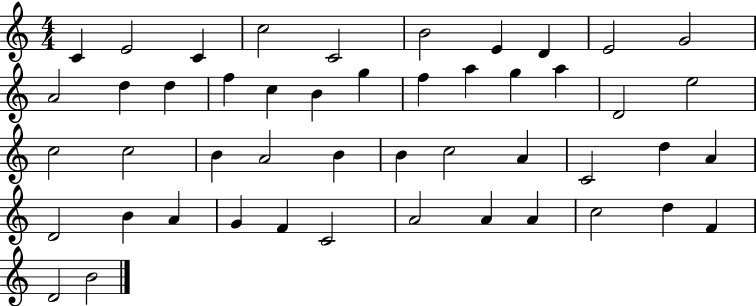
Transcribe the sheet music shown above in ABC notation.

X:1
T:
M:4/4
L:1/8
K:C
C2 E4 C2 | c4 C4 | B4 E2 D2 | E4 G4 |
A4 d2 d2 | f2 c2 B2 g2 | f2 a2 g2 a2 | D4 e4 |
c4 c4 | B2 A4 B2 | B2 c4 A2 | C4 d2 A2 |
D4 B2 A2 | G2 F2 C4 | A4 A2 A2 | c4 d2 F2 |
D4 B4 |]